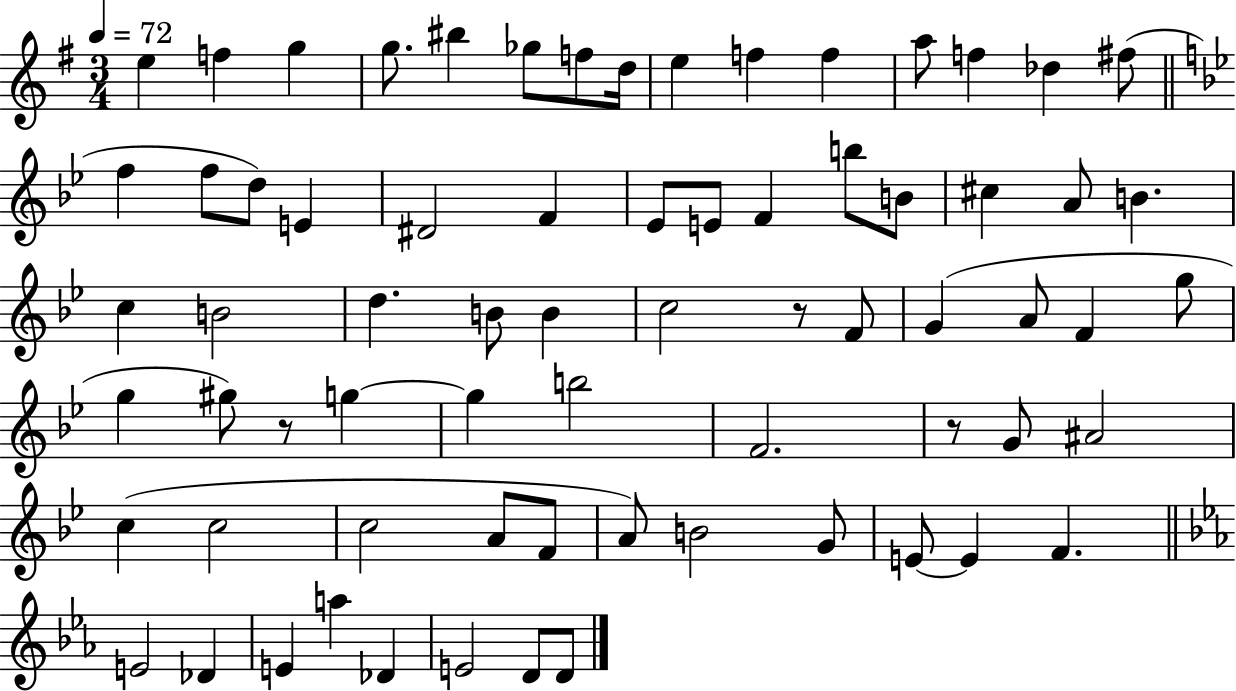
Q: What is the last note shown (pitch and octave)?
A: D4